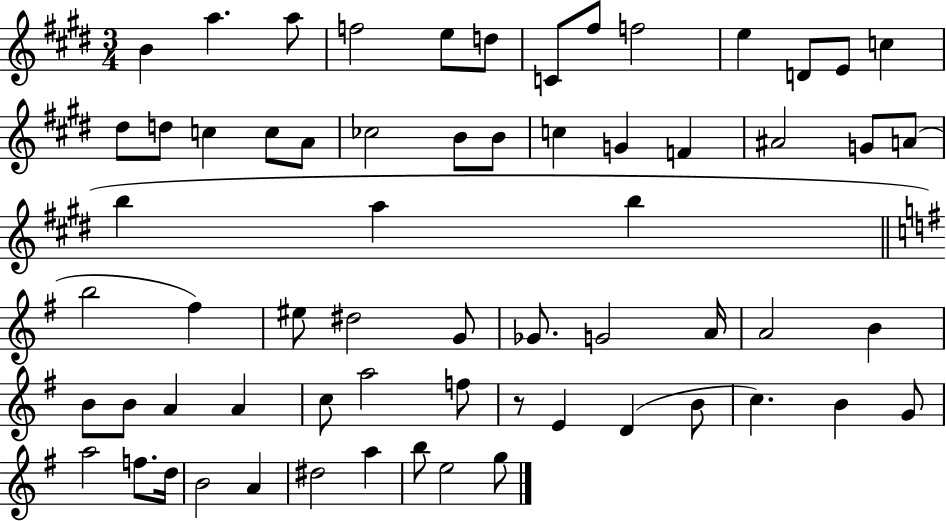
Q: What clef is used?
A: treble